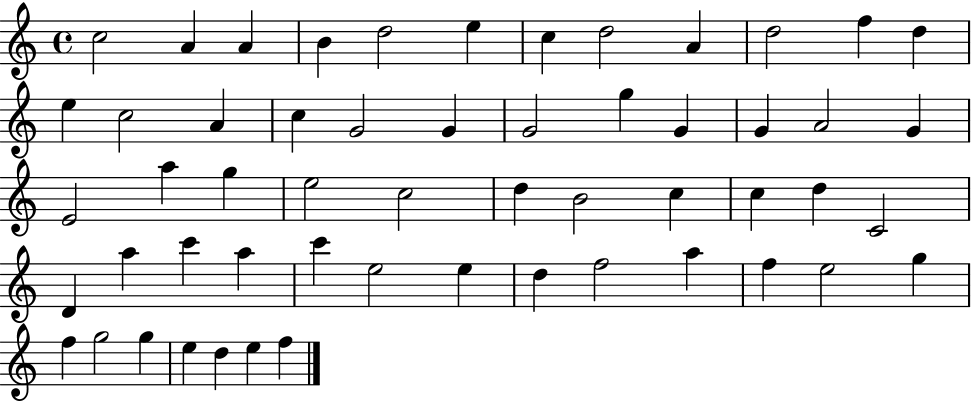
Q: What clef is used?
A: treble